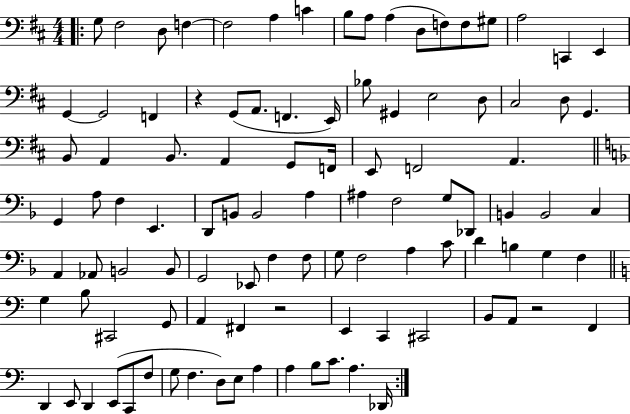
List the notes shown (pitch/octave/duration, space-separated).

G3/e F#3/h D3/e F3/q F3/h A3/q C4/q B3/e A3/e A3/q D3/e F3/e F3/e G#3/e A3/h C2/q E2/q G2/q G2/h F2/q R/q G2/e A2/e. F2/q. E2/s Bb3/e G#2/q E3/h D3/e C#3/h D3/e G2/q. B2/e A2/q B2/e. A2/q G2/e F2/s E2/e F2/h A2/q. G2/q A3/e F3/q E2/q. D2/e B2/e B2/h A3/q A#3/q F3/h G3/e Db2/e B2/q B2/h C3/q A2/q Ab2/e B2/h B2/e G2/h Eb2/e F3/q F3/e G3/e F3/h A3/q C4/e D4/q B3/q G3/q F3/q G3/q B3/e C#2/h G2/e A2/q F#2/q R/h E2/q C2/q C#2/h B2/e A2/e R/h F2/q D2/q E2/e D2/q E2/e C2/e F3/e G3/e F3/q. D3/e E3/e A3/q A3/q B3/e C4/e. A3/q. Db2/s